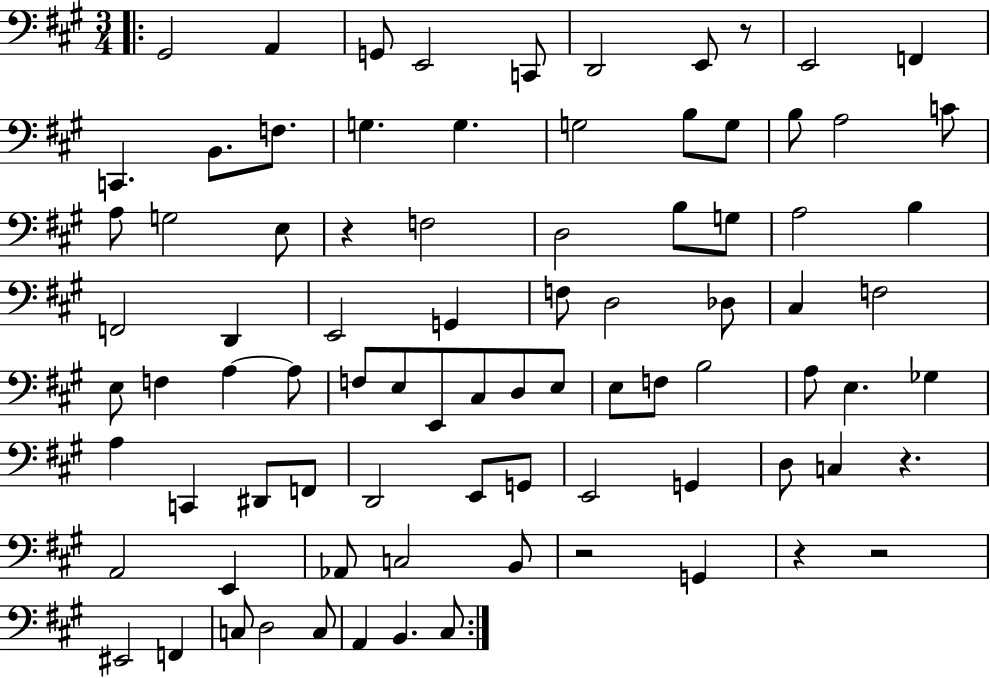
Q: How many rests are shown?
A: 6